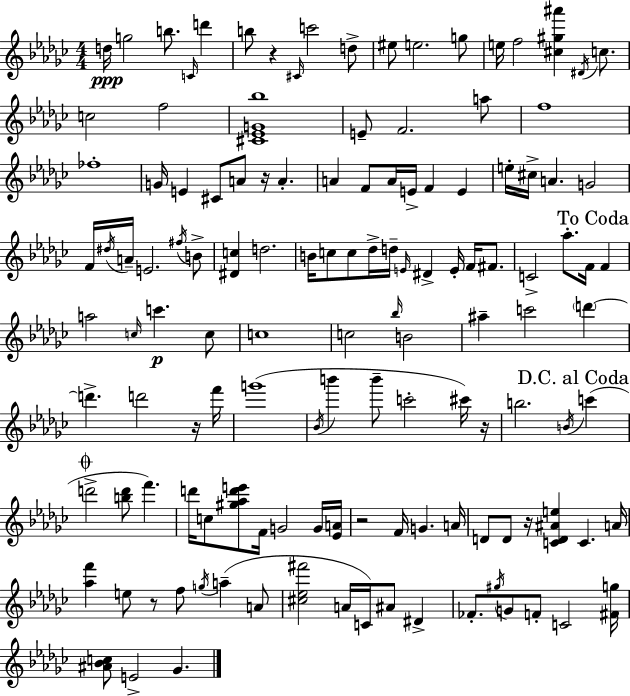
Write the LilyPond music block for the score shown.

{
  \clef treble
  \numericTimeSignature
  \time 4/4
  \key ees \minor
  d''16\ppp g''2 b''8. \grace { c'16 } d'''4 | b''8 r4 \grace { cis'16 } c'''2 d''8-> | eis''8 e''2. g''8 | e''16 f''2 <cis'' gis'' ais'''>4 \acciaccatura { dis'16 } c''8. | \break c''2 f''2 | <cis' ees' g' bes''>1 | e'8-- f'2. a''8 | f''1 | \break fes''1-. | g'16 e'4 cis'8 a'8 r16 a'4.-. | a'4 f'8 a'16 e'16-> f'4 e'4 | e''16-. cis''16-> a'4. g'2 | \break f'16 \acciaccatura { dis''16 } a'16-- e'2. \acciaccatura { fis''16 } b'8-> | <dis' c''>4 d''2. | b'16 c''8 c''8 des''16-> d''16-- \grace { e'16 } dis'4-> e'16-. f'16 fis'8. | c'2-> aes''8.-. f'16 f'4 | \break \once \override Score.RehearsalMark.break-visibility = #begin-of-line-invisible \once \override Score.RehearsalMark.self-alignment-X = #RIGHT \mark "To Coda" a''2 \grace { c''16 }\p c'''4. c''8 | c''1 | c''2 \grace { bes''16 } b'2 | ais''4-- c'''2 \parenthesize d'''4~ | \break d'''4.-> d'''2 r16 f'''16 | g'''1( | \acciaccatura { bes'16 } b'''4 b'''8-- c'''2-. cis'''16) r16 | b''2. \acciaccatura { b'16 }( c'''4 | \break \once \override Score.RehearsalMark.break-visibility = #begin-of-line-invisible \once \override Score.RehearsalMark.self-alignment-X = #RIGHT \mark "D.C. al Coda" <>^\markup { \musicglyph "scripts.coda" } d'''2-> <b'' d'''>8 f'''4.) | d'''16 c''8 <gis'' aes'' d''' e'''>8 f'16 g'2 g'16 <ees' a'>16 | r2 f'16 g'4. a'16 | d'8 d'8 r16 <c' d' ais' e''>4 c'4. a'16 | \break <aes'' f'''>4 e''8 r8 f''8 \acciaccatura { g''16 }( a''4-- a'8 | <cis'' ees'' fis'''>2 a'16 c'16) ais'8 dis'4-> | fes'8.-. \acciaccatura { gis''16 } g'8 f'8-. c'2 <fis' g''>16 | <ais' bes' c''>8 e'2-> ges'4. | \break \bar "|."
}